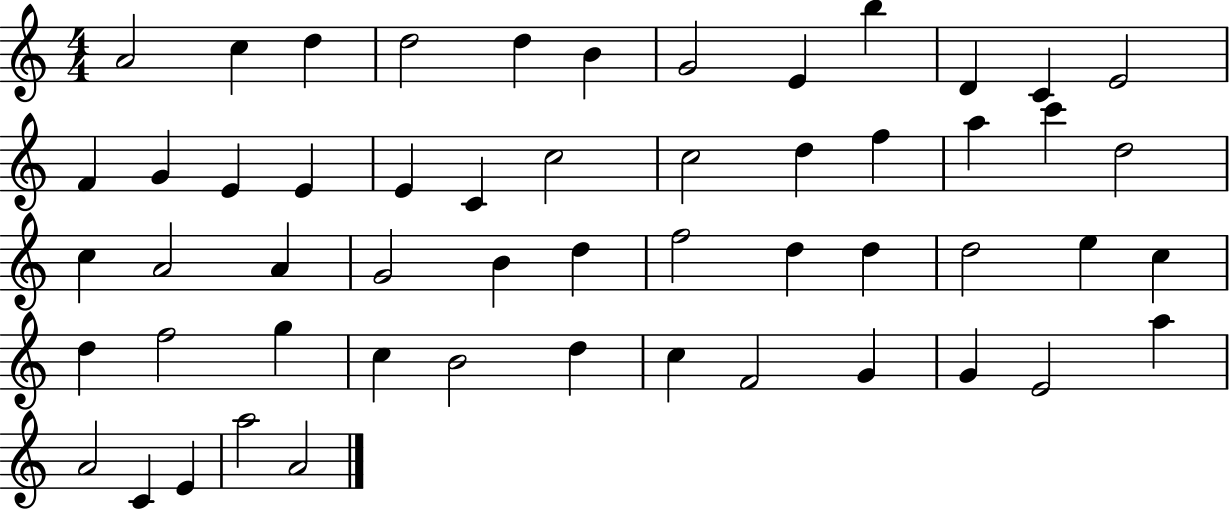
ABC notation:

X:1
T:
M:4/4
L:1/8
K:C
A4 c2 d2 | d4 d2 B2 | G4 E2 b2 | D2 C2 E4 |
F2 G2 E2 E2 | E2 C2 c4 | c4 d2 f2 | a2 c'2 d4 |
c2 A4 A2 | G4 B2 d2 | f4 d2 d2 | d4 e2 c2 |
d2 f4 g2 | c2 B4 d2 | c2 F4 G2 | G2 E4 a2 |
A4 C2 E2 | a4 A4 |]